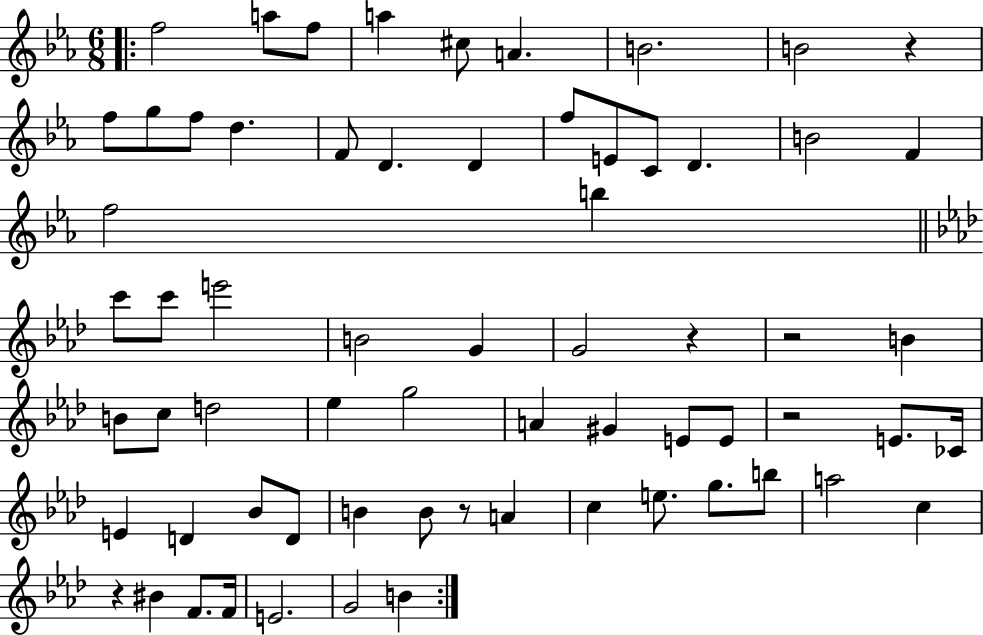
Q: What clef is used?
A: treble